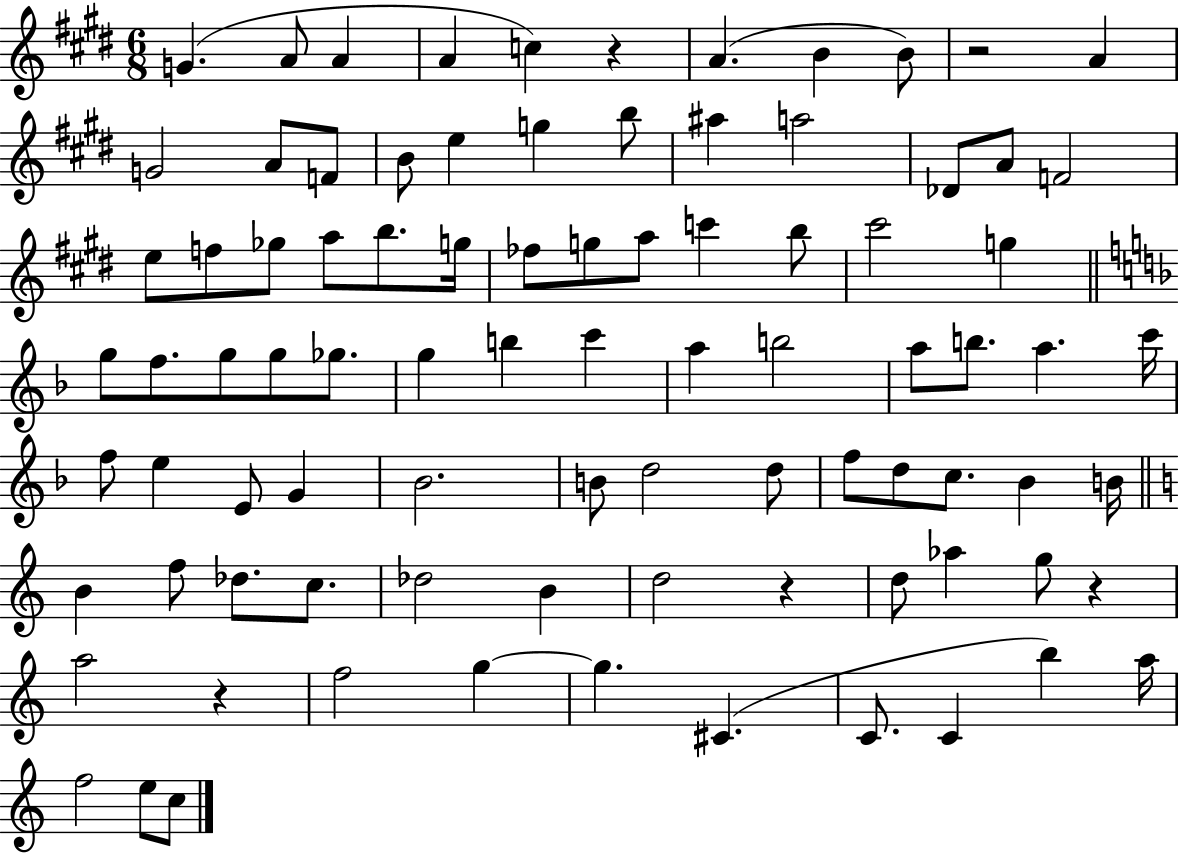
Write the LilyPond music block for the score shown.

{
  \clef treble
  \numericTimeSignature
  \time 6/8
  \key e \major
  g'4.( a'8 a'4 | a'4 c''4) r4 | a'4.( b'4 b'8) | r2 a'4 | \break g'2 a'8 f'8 | b'8 e''4 g''4 b''8 | ais''4 a''2 | des'8 a'8 f'2 | \break e''8 f''8 ges''8 a''8 b''8. g''16 | fes''8 g''8 a''8 c'''4 b''8 | cis'''2 g''4 | \bar "||" \break \key f \major g''8 f''8. g''8 g''8 ges''8. | g''4 b''4 c'''4 | a''4 b''2 | a''8 b''8. a''4. c'''16 | \break f''8 e''4 e'8 g'4 | bes'2. | b'8 d''2 d''8 | f''8 d''8 c''8. bes'4 b'16 | \break \bar "||" \break \key a \minor b'4 f''8 des''8. c''8. | des''2 b'4 | d''2 r4 | d''8 aes''4 g''8 r4 | \break a''2 r4 | f''2 g''4~ | g''4. cis'4.( | c'8. c'4 b''4) a''16 | \break f''2 e''8 c''8 | \bar "|."
}